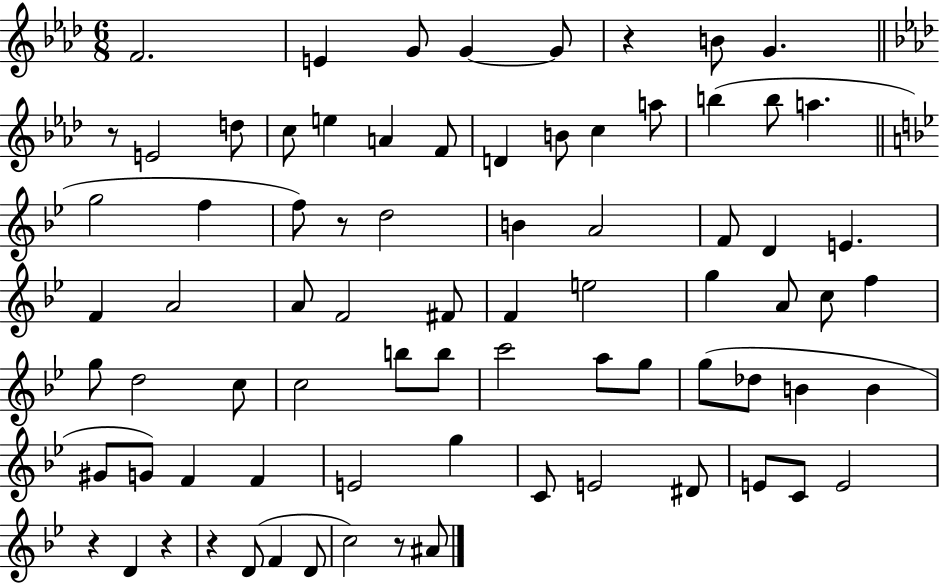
F4/h. E4/q G4/e G4/q G4/e R/q B4/e G4/q. R/e E4/h D5/e C5/e E5/q A4/q F4/e D4/q B4/e C5/q A5/e B5/q B5/e A5/q. G5/h F5/q F5/e R/e D5/h B4/q A4/h F4/e D4/q E4/q. F4/q A4/h A4/e F4/h F#4/e F4/q E5/h G5/q A4/e C5/e F5/q G5/e D5/h C5/e C5/h B5/e B5/e C6/h A5/e G5/e G5/e Db5/e B4/q B4/q G#4/e G4/e F4/q F4/q E4/h G5/q C4/e E4/h D#4/e E4/e C4/e E4/h R/q D4/q R/q R/q D4/e F4/q D4/e C5/h R/e A#4/e